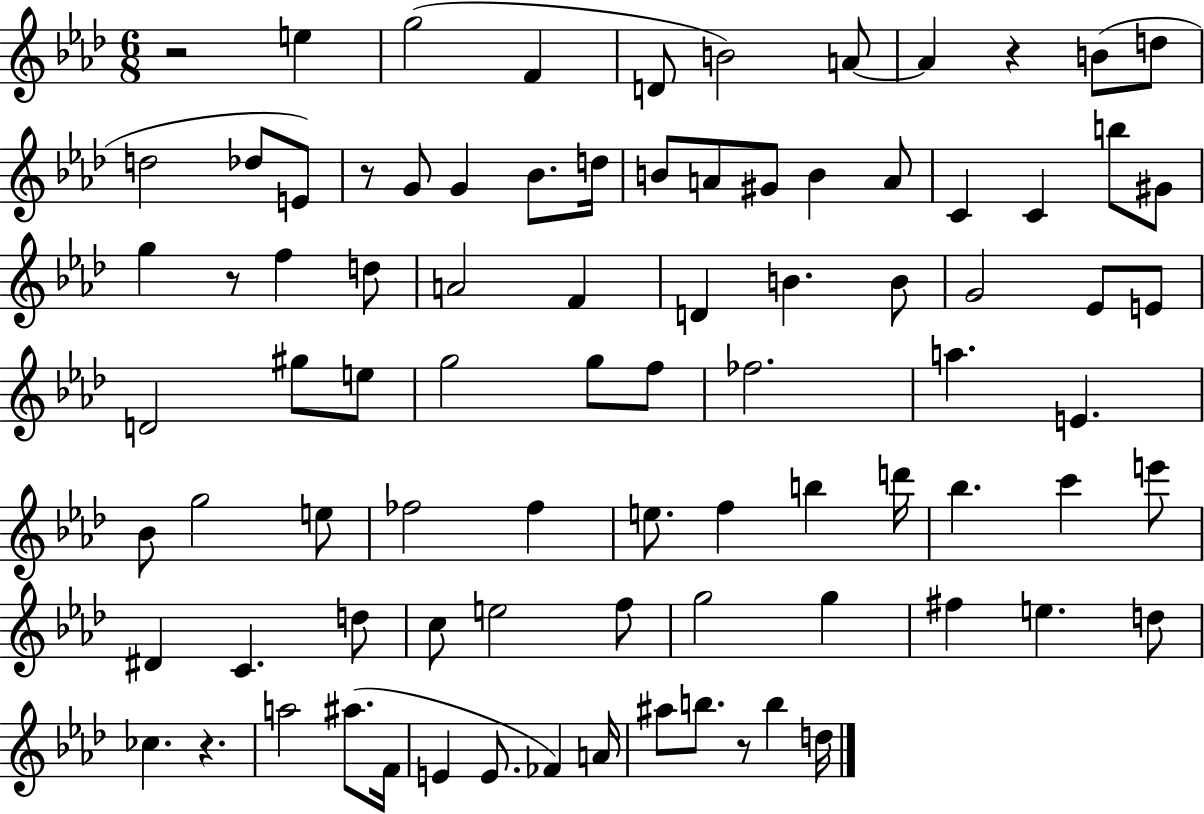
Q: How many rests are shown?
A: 6